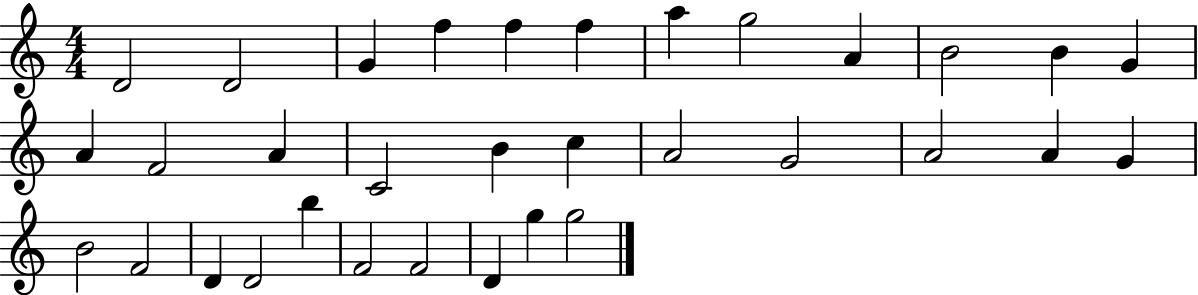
X:1
T:
M:4/4
L:1/8
K:C
D4 D4 | G2 f2 f2 f2 | a2 g4 A2 | B4 B2 G2 |
A2 F4 A2 | C4 B2 c2 | A4 G4 | A4 A2 G2 |
B4 F4 | D2 D4 b2 | F4 F4 | D2 g2 g4 |]